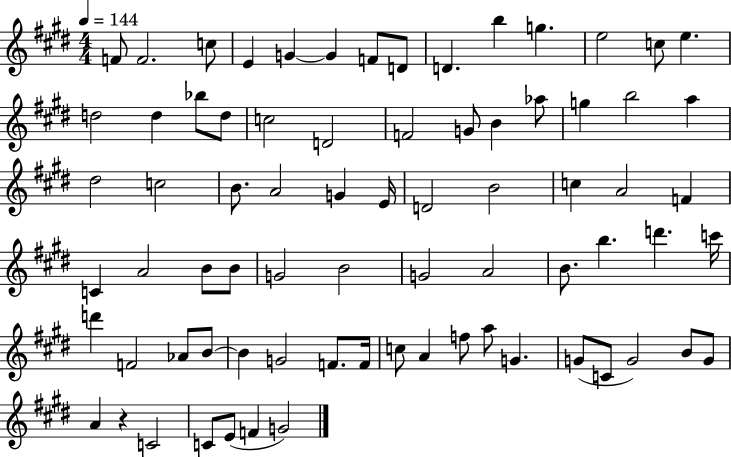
{
  \clef treble
  \numericTimeSignature
  \time 4/4
  \key e \major
  \tempo 4 = 144
  f'8 f'2. c''8 | e'4 g'4~ g'4 f'8 d'8 | d'4. b''4 g''4. | e''2 c''8 e''4. | \break d''2 d''4 bes''8 d''8 | c''2 d'2 | f'2 g'8 b'4 aes''8 | g''4 b''2 a''4 | \break dis''2 c''2 | b'8. a'2 g'4 e'16 | d'2 b'2 | c''4 a'2 f'4 | \break c'4 a'2 b'8 b'8 | g'2 b'2 | g'2 a'2 | b'8. b''4. d'''4. c'''16 | \break d'''4 f'2 aes'8 b'8~ | b'4 g'2 f'8. f'16 | c''8 a'4 f''8 a''8 g'4. | g'8( c'8 g'2) b'8 g'8 | \break a'4 r4 c'2 | c'8 e'8( f'4 g'2) | \bar "|."
}